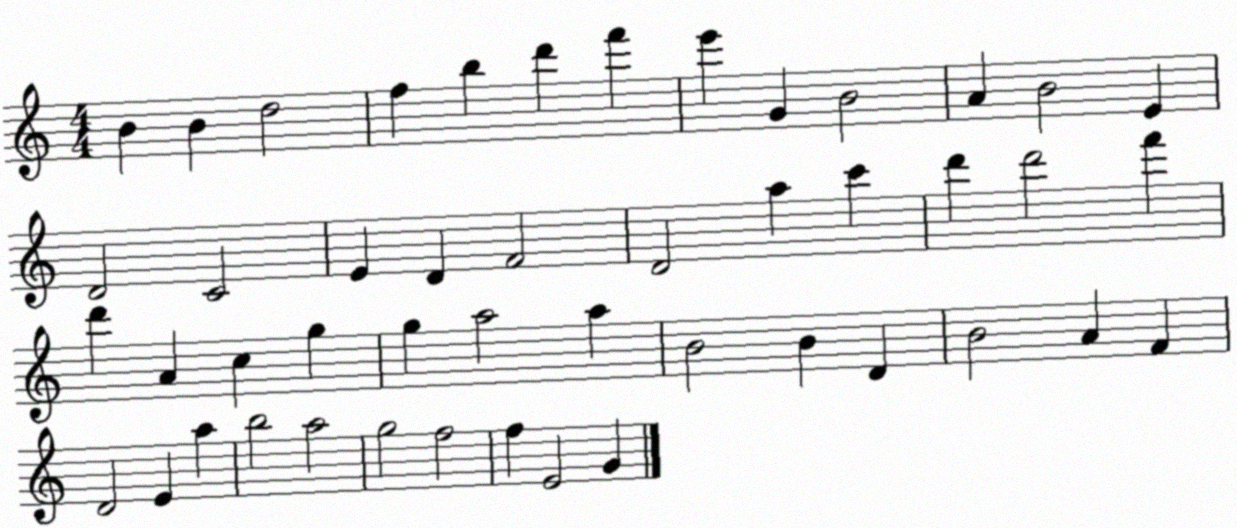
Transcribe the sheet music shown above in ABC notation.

X:1
T:
M:4/4
L:1/8
K:C
B2 B2 d4 | f2 b2 d'2 f'2 | e'2 G2 B4 | A2 B4 E2 |
D4 C4 | E2 D2 F4 | D4 a2 c'2 | d'2 d'4 f'2 |
d'2 A2 c2 g2 | g2 a4 a2 | B4 B2 D2 | B4 A2 F2 |
D4 E2 a2 | b4 a4 | g4 f4 | f2 E4 G2 |]